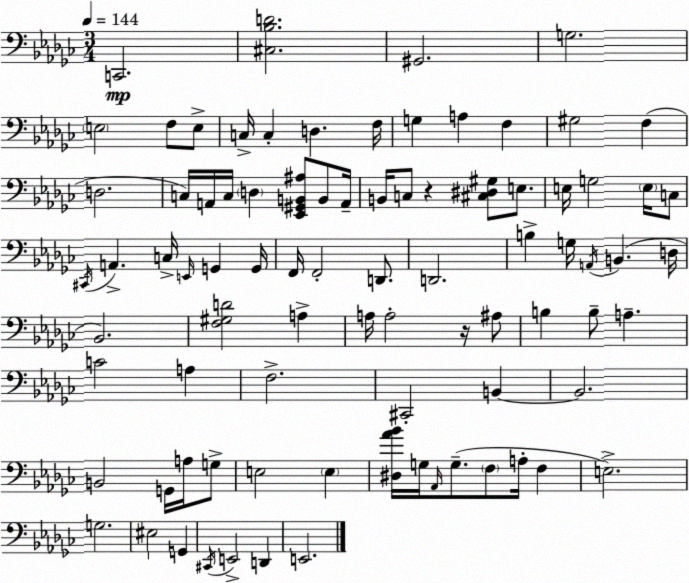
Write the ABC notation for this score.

X:1
T:
M:3/4
L:1/8
Q:1/4=144
K:Ebm clef=bass
!mp!=C,,6 | [^C,B,=D]6 | ^G,,6 | =G,6 |
=E,4 F, !accent!=E, | !accent!=C,/2 .=C,2 =D,3 F,/2 | =G,2 =A,2 F,2 | ^G,4 (F,2 |
=D,6 | =C,/2) =A,,/2 =C,/2 =D,2 [E,,^G,,=B,,^A,] =B,, !tenuto!=A,,/2 | =B,,/2 =C, z2 [^C,^D,^G,] =E,3/2 | =E,/2 =G,4 =E,/2 =C, |
{/^C,,/2} !accent!=A,,3 !accent!=C,/2 {=E,,/2} =G,,2 =G,,/2 | F,,/2 .F,,4 =D,,3/2 | =D,,6 | !accent!=B,2 =G,/2 {/=A,,/2} (=B,,3 =D,/2 |
B,,6) | [F,^G,=D]4 !accent!=A,2 | =A,/2 .=A,4 z/2 ^A, | =B,2 !tenuto!=B, !tenuto!=A,3 |
=C4 =A,2 | !accent!F,6 | .^C,,4 =B,,2- | =B,,6 |
=B,,4 =G,,/2 =A,/2 !accent!=G, | =E,4 =E,2 | [^D,AB]/2 =G,/2 {A,,/2} (!tenuto!=G,3/2 F, .=A,/2 F,2 | !accent!=E,6) |
=G,6 | ^E,4 =G,,2 | {/^C,,/2} !accent!=E,,4 =D,,2 | =E,,6 |]